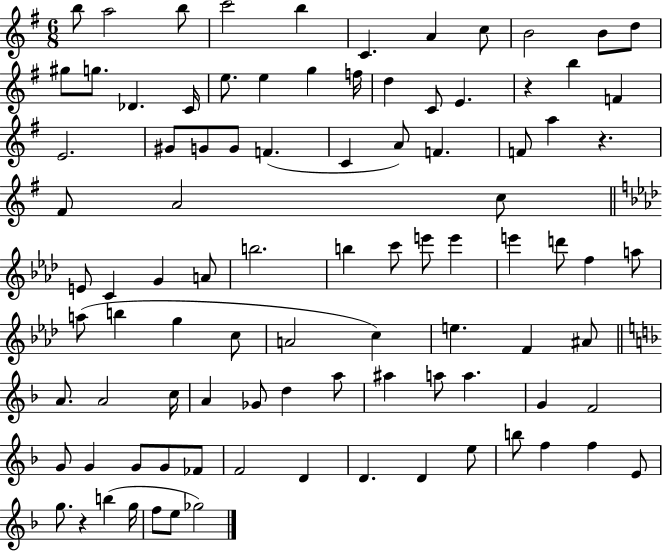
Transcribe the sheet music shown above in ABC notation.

X:1
T:
M:6/8
L:1/8
K:G
b a4 b | c'4 b2 | C3 A2 c | B4 B d |
^g =g3/2 _D3 C/2 | e3/2 e2 g2 =f/2 | d2 C E3 | z2 b2 =F2 |
E6 | ^G =G =G (=F3 | C2 A) =F3 | =F a2 z3 |
F A4 c ||
K:Ab
=E C2 G2 =A | =b6 | =b2 c' =e' =e'2 | =e'2 =d' f2 =a |
(=a =b2 g2 c | =A4 c2) | =e3 F2 ^A ||
K:F
A3/2 A4 c/2 | A2 _G d2 a | ^a2 =a =a3 | G2 F4 |
G G2 G G _F | F4 D2 | D3 D2 e | =b f2 f2 E |
g3/2 z2 (=b2 g/2 | f e _g4) |]